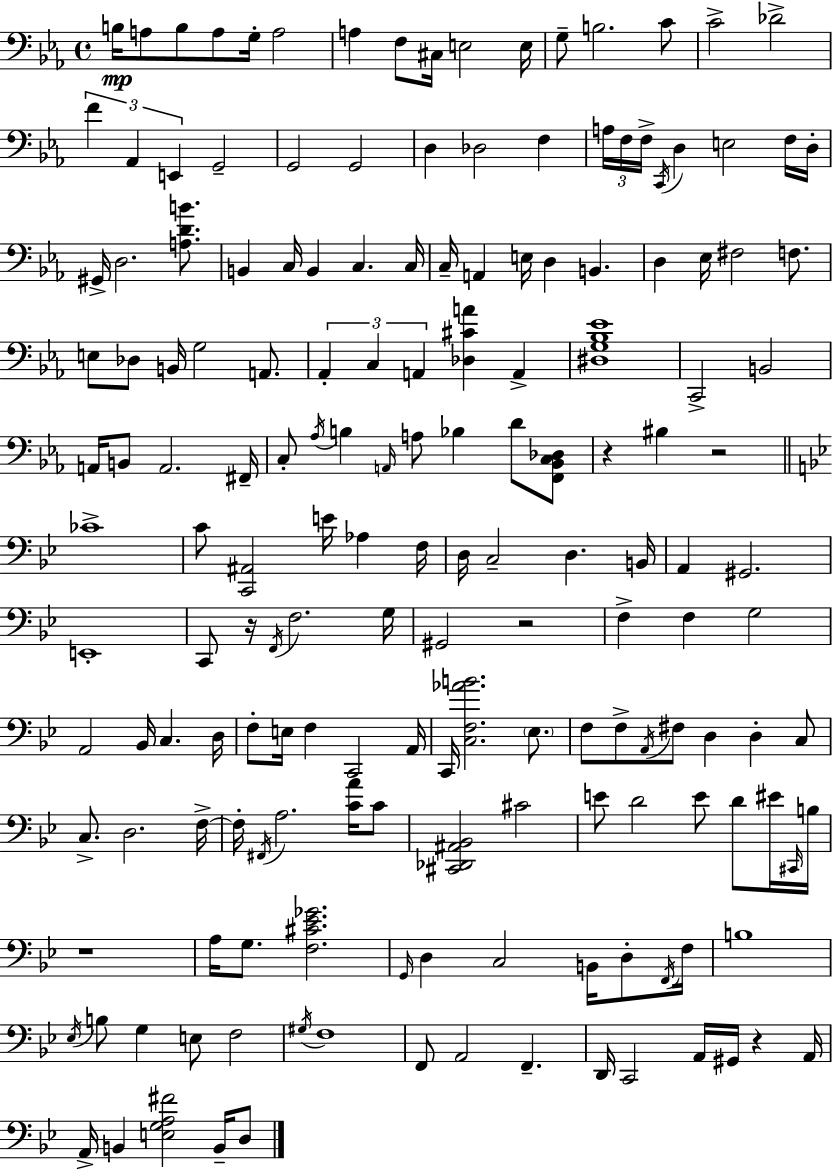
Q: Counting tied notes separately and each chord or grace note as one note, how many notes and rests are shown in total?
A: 170